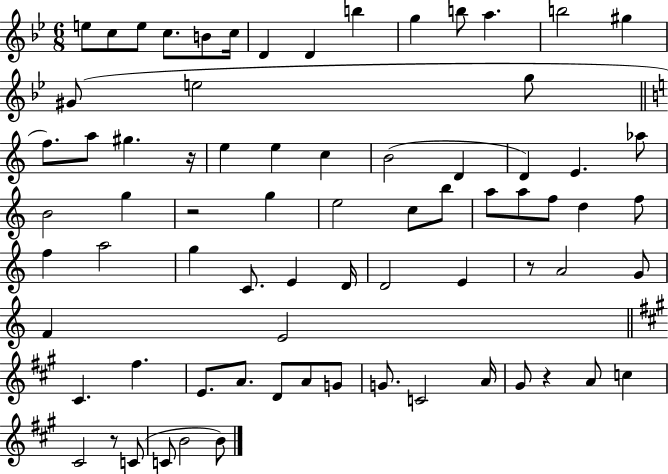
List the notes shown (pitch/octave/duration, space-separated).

E5/e C5/e E5/e C5/e. B4/e C5/s D4/q D4/q B5/q G5/q B5/e A5/q. B5/h G#5/q G#4/e E5/h G5/e F5/e. A5/e G#5/q. R/s E5/q E5/q C5/q B4/h D4/q D4/q E4/q. Ab5/e B4/h G5/q R/h G5/q E5/h C5/e B5/e A5/e A5/e F5/e D5/q F5/e F5/q A5/h G5/q C4/e. E4/q D4/s D4/h E4/q R/e A4/h G4/e F4/q E4/h C#4/q. F#5/q. E4/e. A4/e. D4/e A4/e G4/e G4/e. C4/h A4/s G#4/e R/q A4/e C5/q C#4/h R/e C4/e C4/e B4/h B4/e